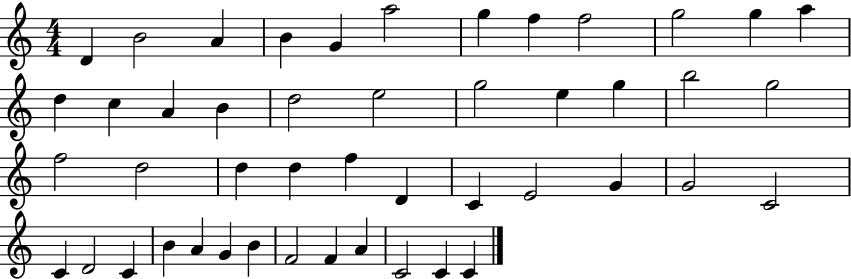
{
  \clef treble
  \numericTimeSignature
  \time 4/4
  \key c \major
  d'4 b'2 a'4 | b'4 g'4 a''2 | g''4 f''4 f''2 | g''2 g''4 a''4 | \break d''4 c''4 a'4 b'4 | d''2 e''2 | g''2 e''4 g''4 | b''2 g''2 | \break f''2 d''2 | d''4 d''4 f''4 d'4 | c'4 e'2 g'4 | g'2 c'2 | \break c'4 d'2 c'4 | b'4 a'4 g'4 b'4 | f'2 f'4 a'4 | c'2 c'4 c'4 | \break \bar "|."
}